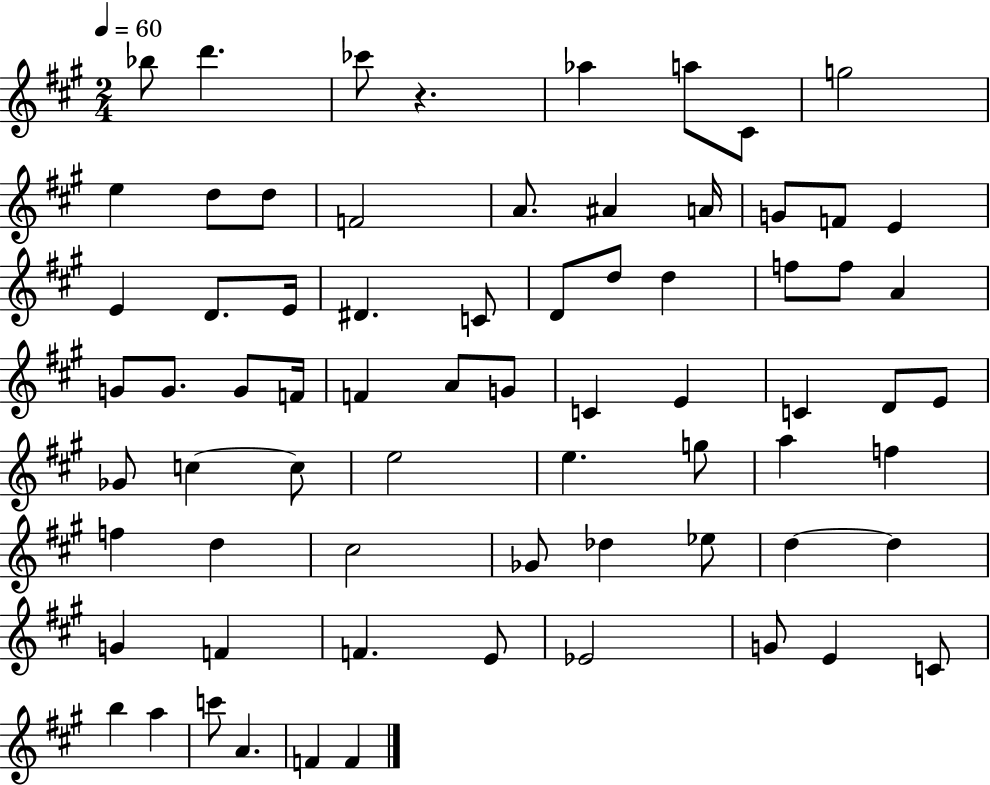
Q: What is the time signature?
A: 2/4